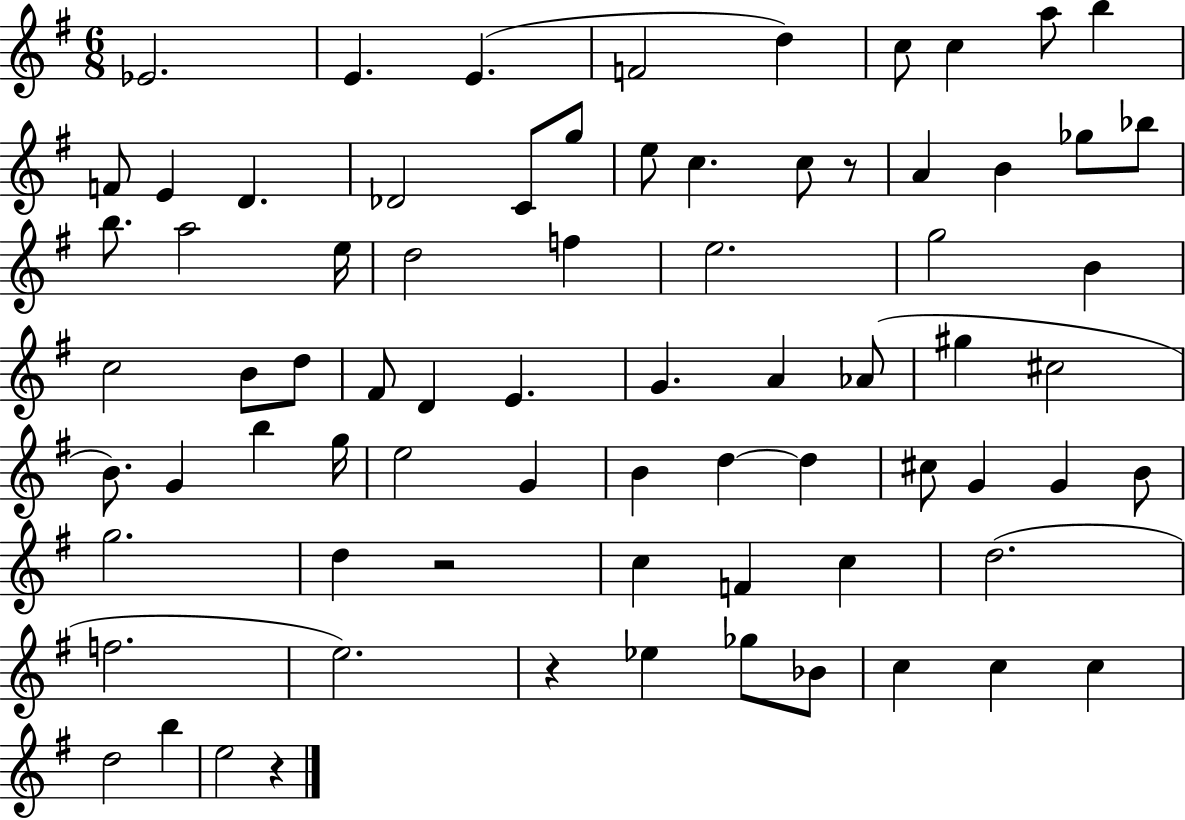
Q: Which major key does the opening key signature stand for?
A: G major